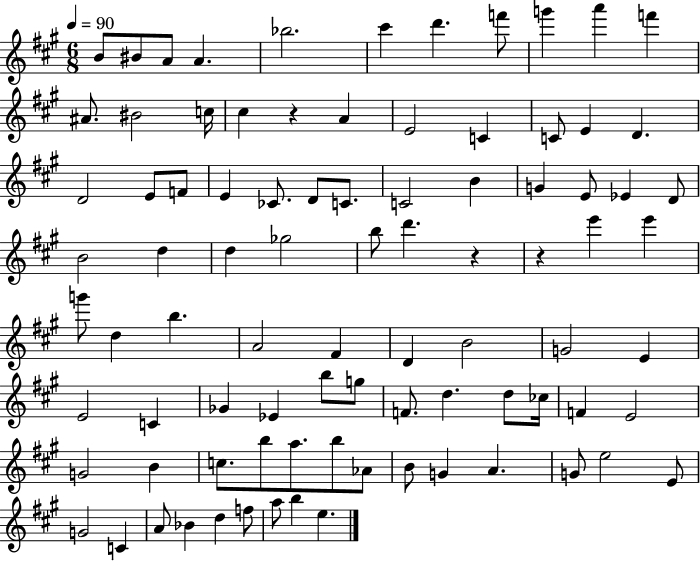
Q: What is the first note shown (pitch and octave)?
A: B4